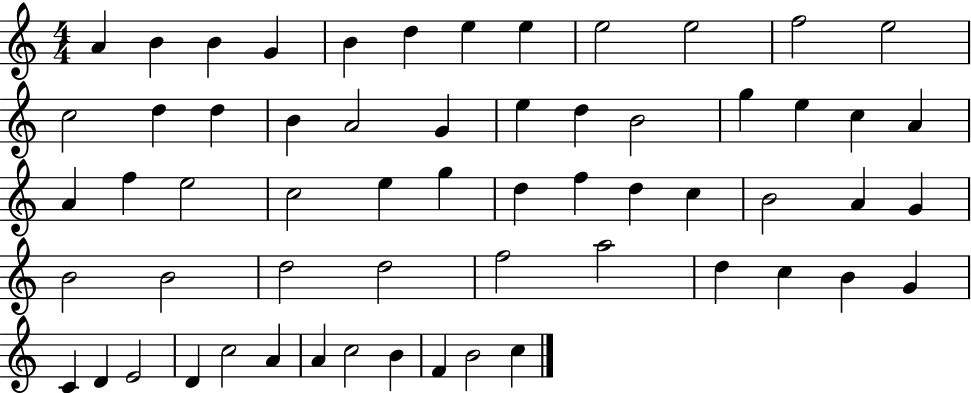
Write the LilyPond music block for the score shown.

{
  \clef treble
  \numericTimeSignature
  \time 4/4
  \key c \major
  a'4 b'4 b'4 g'4 | b'4 d''4 e''4 e''4 | e''2 e''2 | f''2 e''2 | \break c''2 d''4 d''4 | b'4 a'2 g'4 | e''4 d''4 b'2 | g''4 e''4 c''4 a'4 | \break a'4 f''4 e''2 | c''2 e''4 g''4 | d''4 f''4 d''4 c''4 | b'2 a'4 g'4 | \break b'2 b'2 | d''2 d''2 | f''2 a''2 | d''4 c''4 b'4 g'4 | \break c'4 d'4 e'2 | d'4 c''2 a'4 | a'4 c''2 b'4 | f'4 b'2 c''4 | \break \bar "|."
}